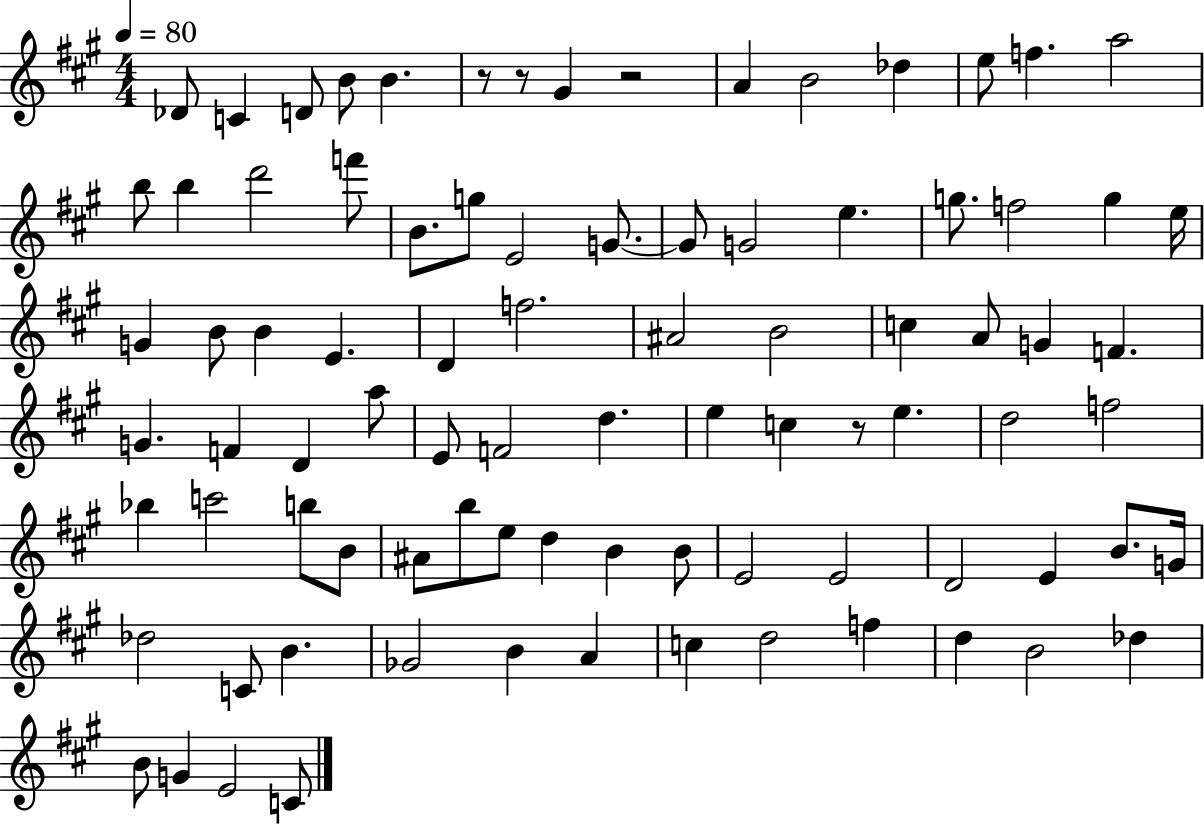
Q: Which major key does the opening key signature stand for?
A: A major